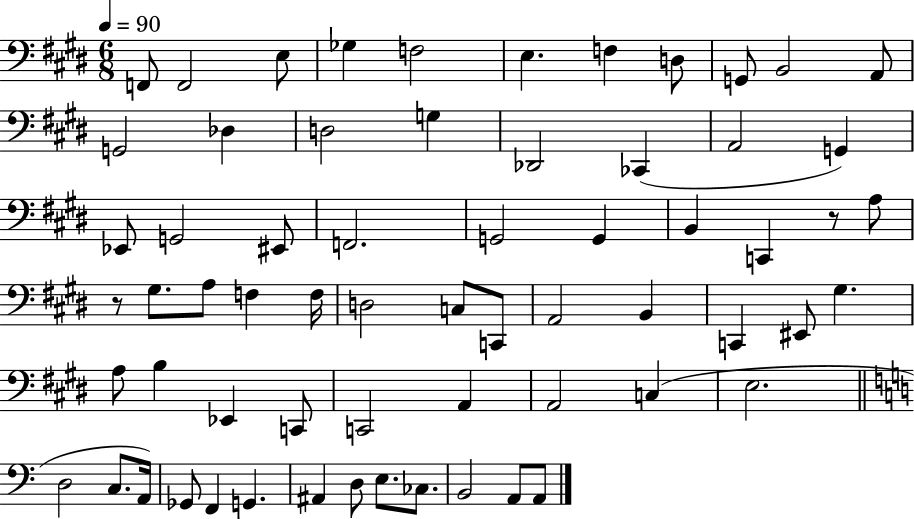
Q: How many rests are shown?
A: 2